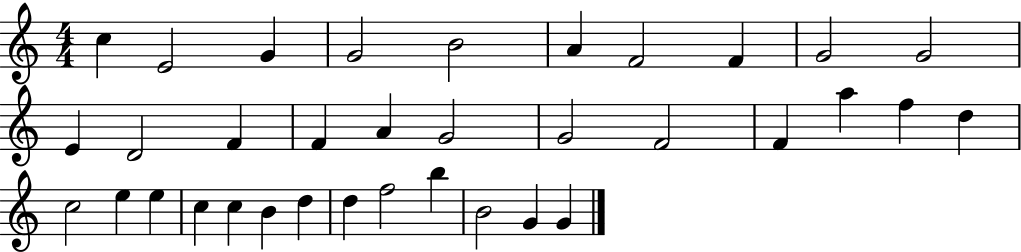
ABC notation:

X:1
T:
M:4/4
L:1/8
K:C
c2 E4 G2 | G4 B4 | A2 F4 F2 | G4 G4 |
E2 D4 F2 | F2 A2 G4 | G4 F4 | F2 a2 f2 d2 |
c4 e2 e2 | c2 c2 B2 d2 | d2 f4 b2 | B4 G2 G2 |]